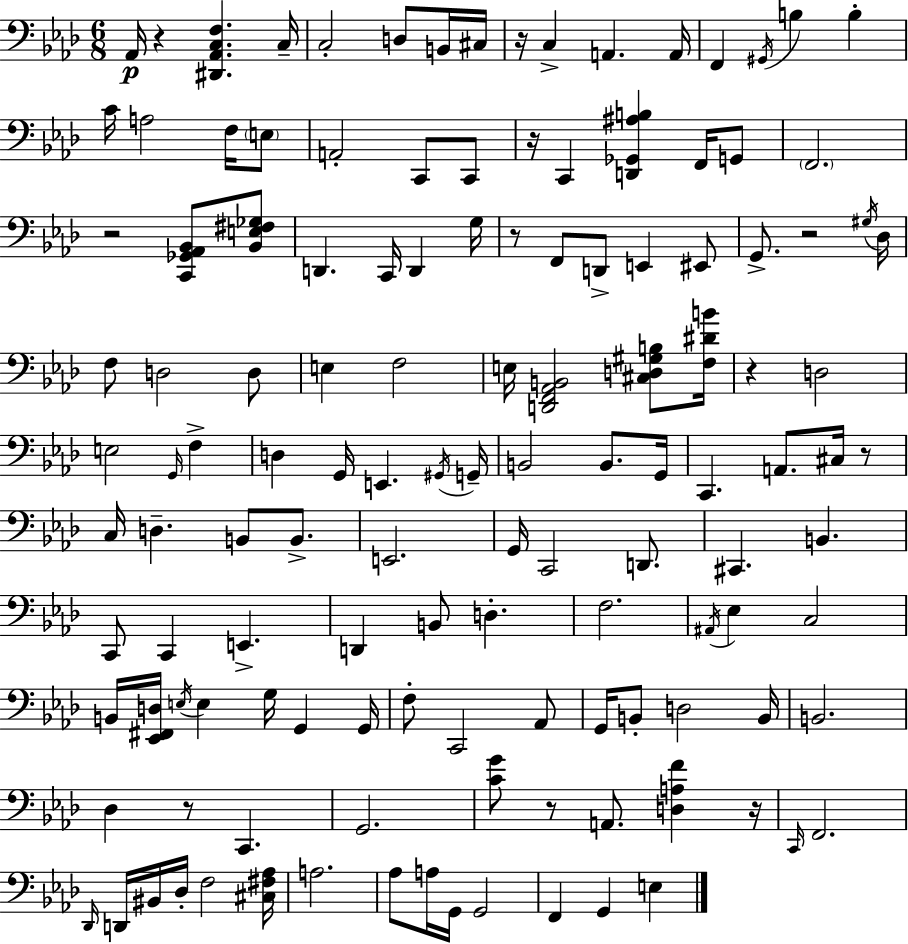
{
  \clef bass
  \numericTimeSignature
  \time 6/8
  \key aes \major
  aes,16\p r4 <dis, aes, c f>4. c16-- | c2-. d8 b,16 cis16 | r16 c4-> a,4. a,16 | f,4 \acciaccatura { gis,16 } b4 b4-. | \break c'16 a2 f16 \parenthesize e8 | a,2-. c,8 c,8 | r16 c,4 <d, ges, ais b>4 f,16 g,8 | \parenthesize f,2. | \break r2 <c, ges, aes, bes,>8 <bes, e fis ges>8 | d,4. c,16 d,4 g16 | r8 f,8 d,8-> e,4 eis,8 | g,8.-> r2 \acciaccatura { gis16 } des16 | \break f8 d2 d8 | e4 f2 | e16 <d, f, aes, b,>2 <cis d gis b>8 <f dis' b'>16 | r4 d2 | \break e2 \grace { g,16 } f4-> | d4 g,16 e,4. \acciaccatura { gis,16 } g,16-- | b,2 b,8. g,16 | c,4. a,8. cis16 r8 | \break c16 d4.-- b,8 b,8.-> | e,2. | g,16 c,2 d,8. | cis,4. b,4. | \break c,8 c,4 e,4.-> | d,4 b,8 d4.-. | f2. | \acciaccatura { ais,16 } ees4 c2 | \break b,16 <ees, fis, d>16 \acciaccatura { e16 } e4 g16 g,4 g,16 | f8-. c,2 aes,8 | g,16 b,8-. d2 b,16 | b,2. | \break des4 r8 c,4. | g,2. | <c' g'>8 r8 a,8. <d a f'>4 r16 | \grace { c,16 } f,2. | \break \grace { des,16 } d,16 bis,16 des16-. f2 <cis fis aes>16 | a2. | aes8 a16 g,16 g,2 | f,4 g,4 e4 | \break \bar "|."
}